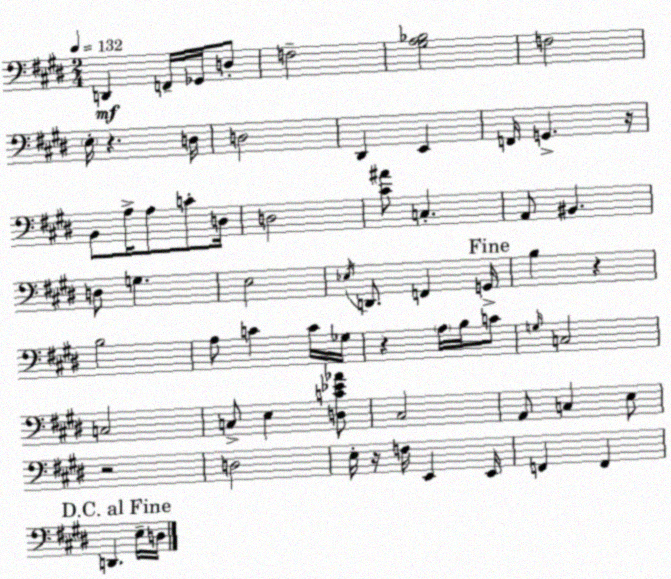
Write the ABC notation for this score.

X:1
T:
M:2/4
L:1/8
Q:1/4=132
K:E clef=bass
!mf!=D,,2 !tenuto!=F,,/2 _G,,/2 .=D, | !tenuto!=F,4 | [G,A,_B,]4 | =F,4 |
.E,/2 z3 =D,/2 | =D,4 | D,,2 E,,2 | =F,,/2 !accent!=G,,3 z/2 |
B,, !accent!A,/2 A, .=C =D,/2 | =D,4 | [C^A] .=C,3 | A,, ^B,,3 |
=D, =G,3 | E,4 | {/_E,/2} =D,,3/2 =F,,2 !accent!=G,,/2 "^Fine"| B,2 z2 |
B,4 | A, =C2 =C/2 _G,/2 | z2 A,/2 B,/2 =C | {=G,/2} =C,4 |
=C,4 | !accent!=C, E,2 [=D,=C_E_A] | C,4 | A,, =C,2 E, |
z4 | =D,4 | .E,/2 z/2 =F,/2 E,,2 E,,/2 | =F,,2 =F,,2 |
=D,,3 !tenuto!E,/2 =D,/2 "^D.C. al Fine"|]